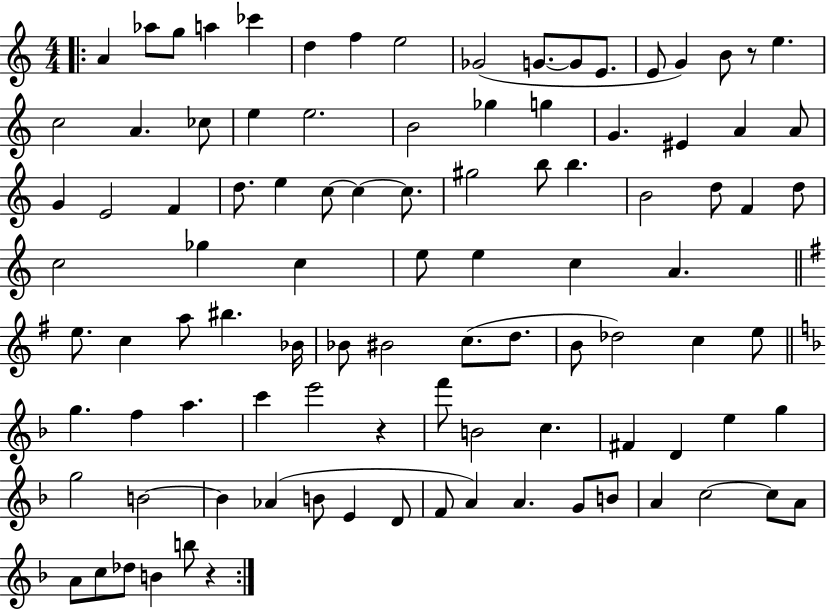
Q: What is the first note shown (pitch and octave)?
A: A4